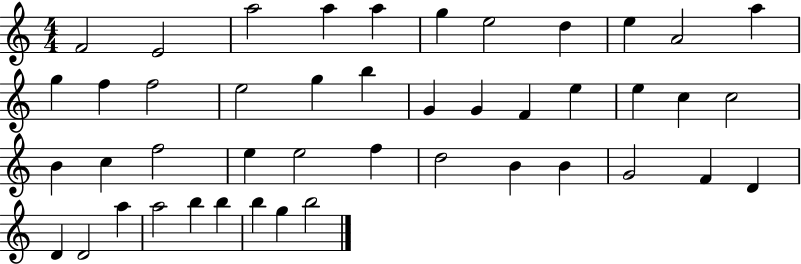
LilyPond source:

{
  \clef treble
  \numericTimeSignature
  \time 4/4
  \key c \major
  f'2 e'2 | a''2 a''4 a''4 | g''4 e''2 d''4 | e''4 a'2 a''4 | \break g''4 f''4 f''2 | e''2 g''4 b''4 | g'4 g'4 f'4 e''4 | e''4 c''4 c''2 | \break b'4 c''4 f''2 | e''4 e''2 f''4 | d''2 b'4 b'4 | g'2 f'4 d'4 | \break d'4 d'2 a''4 | a''2 b''4 b''4 | b''4 g''4 b''2 | \bar "|."
}